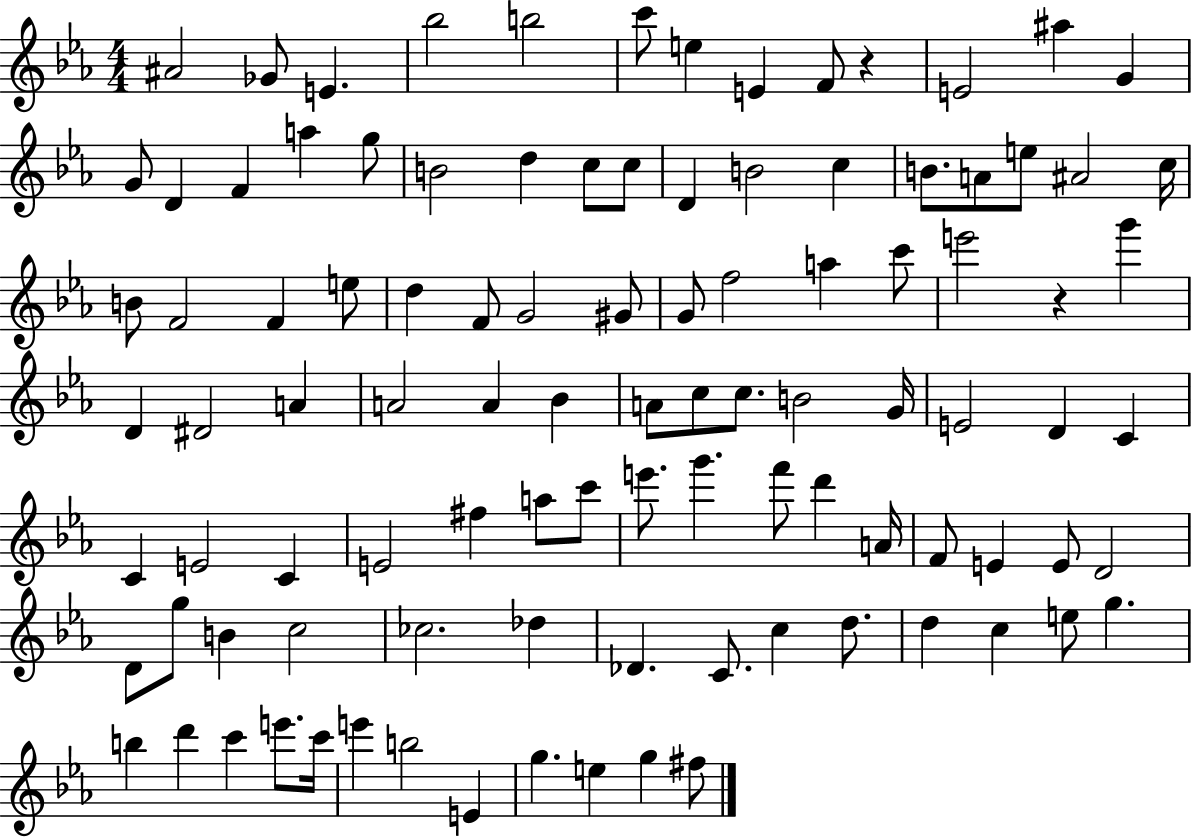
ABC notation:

X:1
T:
M:4/4
L:1/8
K:Eb
^A4 _G =E3 | b4 =b4 | c' =e2 =E2 F z2 | =E4 ^a2 G2 |
G D2 F2 =a2 g | =B4 d2 c c | D2 =B4 c2 | =B3/2 =A =e ^A4 c/2 |
=B F4 F2 =e | d2 F G4 ^G | G f4 =a2 c' | =e'4 z2 g'2 |
D2 ^D4 =A2 | =A4 =A2 B2 | =A c c3/2 =B4 G/2 | =E4 D2 C2 |
C2 =E4 C2 | =E4 ^f2 =a c' | =e'3/2 g'3 f' d'2 =A/2 | F =E2 =E D4 |
D g =B2 c4 | _c6 _d2 | _D3 C3/2 c2 =d3/2 | d2 c2 =e g3 |
=b2 d'2 c'2 =e'3/2 c'/2 | =e'2 =b4 =E2 | g3 =e2 g2 ^f |]